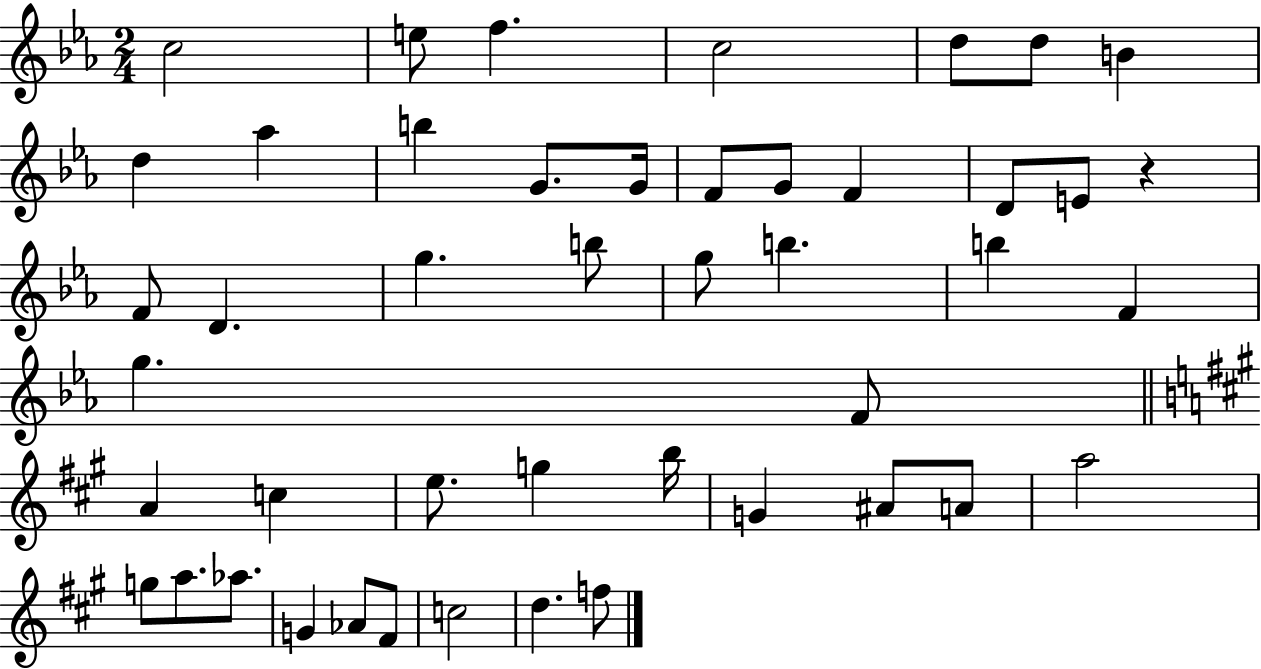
X:1
T:
M:2/4
L:1/8
K:Eb
c4 | =e f3 | c4 | d d =B2 |
d2 a2 | =b2 G3/2 G/2 | F G F2 | D =E z2 |
F D3 | g3 =b | g =b3 | =b2 F2 |
g3 F ||
K:A
A2 =c2 | e3/2 =g2 b/2 | =G2 ^A =A | a4 |
=g a3/2 _a3/2 | =G2 _A F | =c4 | d3 =f |]